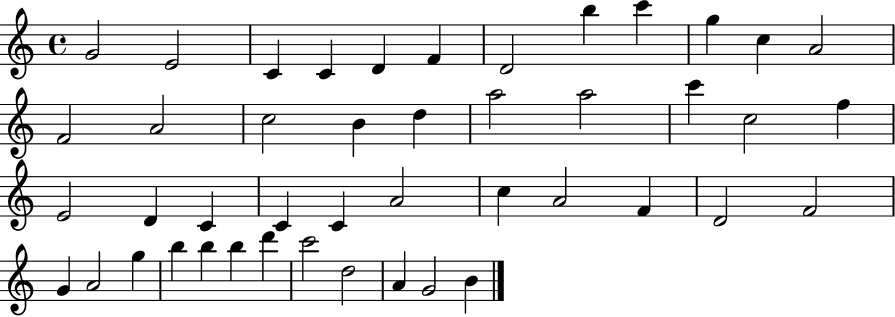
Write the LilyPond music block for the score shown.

{
  \clef treble
  \time 4/4
  \defaultTimeSignature
  \key c \major
  g'2 e'2 | c'4 c'4 d'4 f'4 | d'2 b''4 c'''4 | g''4 c''4 a'2 | \break f'2 a'2 | c''2 b'4 d''4 | a''2 a''2 | c'''4 c''2 f''4 | \break e'2 d'4 c'4 | c'4 c'4 a'2 | c''4 a'2 f'4 | d'2 f'2 | \break g'4 a'2 g''4 | b''4 b''4 b''4 d'''4 | c'''2 d''2 | a'4 g'2 b'4 | \break \bar "|."
}